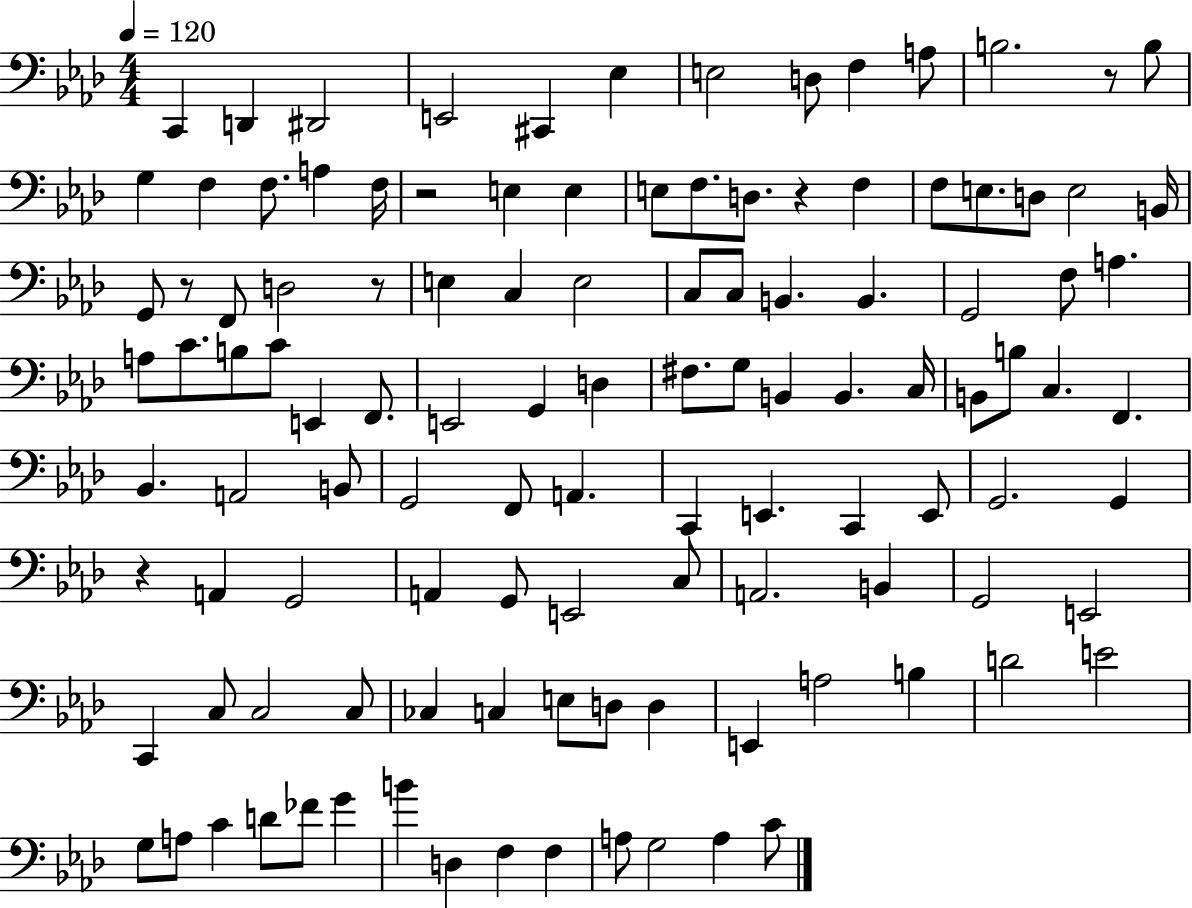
C2/q D2/q D#2/h E2/h C#2/q Eb3/q E3/h D3/e F3/q A3/e B3/h. R/e B3/e G3/q F3/q F3/e. A3/q F3/s R/h E3/q E3/q E3/e F3/e. D3/e. R/q F3/q F3/e E3/e. D3/e E3/h B2/s G2/e R/e F2/e D3/h R/e E3/q C3/q E3/h C3/e C3/e B2/q. B2/q. G2/h F3/e A3/q. A3/e C4/e. B3/e C4/e E2/q F2/e. E2/h G2/q D3/q F#3/e. G3/e B2/q B2/q. C3/s B2/e B3/e C3/q. F2/q. Bb2/q. A2/h B2/e G2/h F2/e A2/q. C2/q E2/q. C2/q E2/e G2/h. G2/q R/q A2/q G2/h A2/q G2/e E2/h C3/e A2/h. B2/q G2/h E2/h C2/q C3/e C3/h C3/e Cb3/q C3/q E3/e D3/e D3/q E2/q A3/h B3/q D4/h E4/h G3/e A3/e C4/q D4/e Fb4/e G4/q B4/q D3/q F3/q F3/q A3/e G3/h A3/q C4/e